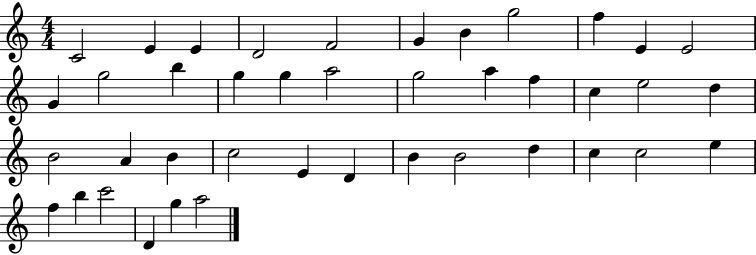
X:1
T:
M:4/4
L:1/8
K:C
C4 E2 E2 | D4 F4 | G2 B2 g4 | f2 E2 E4 |
G2 g4 b2 | g2 g2 a4 | g4 a2 f2 | c2 e4 d2 |
B4 A2 B2 | c4 E2 D2 | B2 B4 d2 | c2 c4 e2 |
f2 b2 c'4 | D2 g2 a4 |]